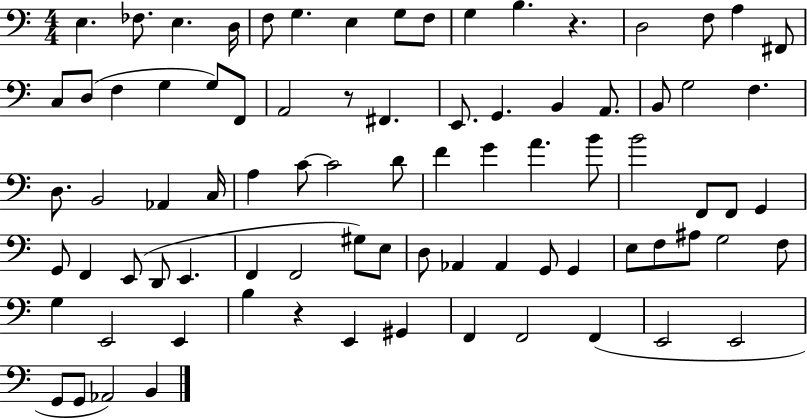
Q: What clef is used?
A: bass